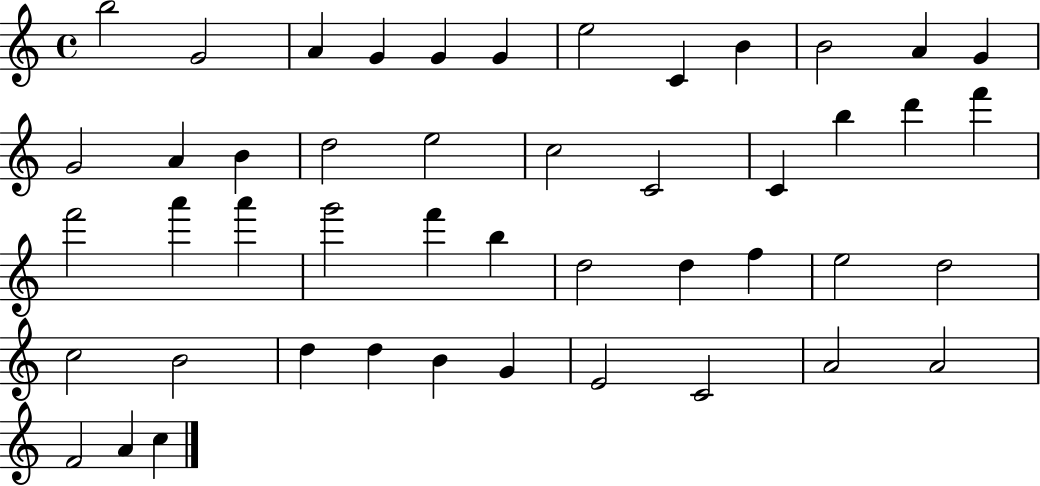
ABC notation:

X:1
T:
M:C
L:1/8
K:C
b4 G4 | A2 G2 G2 G2 | e4 C2 B2 | B4 A2 G2 |
G4 A2 B2 | d4 e4 | c4 C4 | C2 b2 d'2 f'2 |
f'4 a'2 a'2 | g'4 f'2 b2 | d4 d2 f2 | e4 d4 |
c4 B4 | d2 d2 B2 G2 | E4 C4 | A4 A4 |
F4 A2 c2 |]